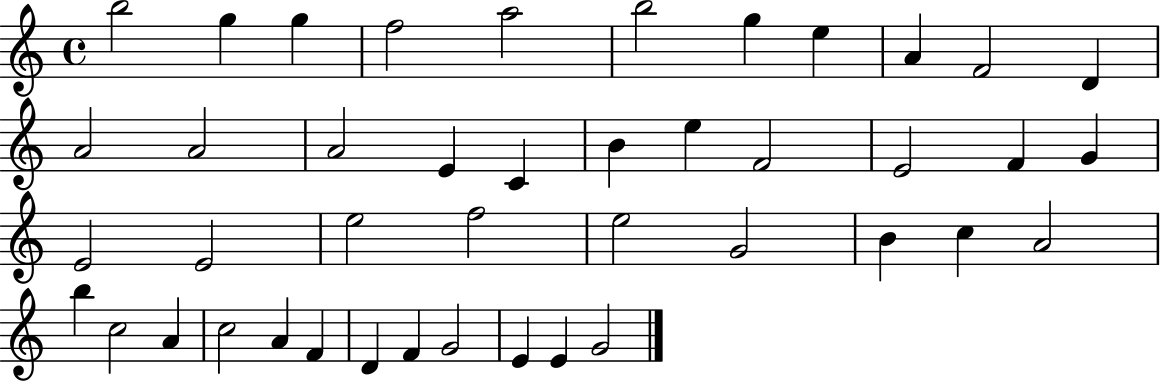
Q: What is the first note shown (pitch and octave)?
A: B5